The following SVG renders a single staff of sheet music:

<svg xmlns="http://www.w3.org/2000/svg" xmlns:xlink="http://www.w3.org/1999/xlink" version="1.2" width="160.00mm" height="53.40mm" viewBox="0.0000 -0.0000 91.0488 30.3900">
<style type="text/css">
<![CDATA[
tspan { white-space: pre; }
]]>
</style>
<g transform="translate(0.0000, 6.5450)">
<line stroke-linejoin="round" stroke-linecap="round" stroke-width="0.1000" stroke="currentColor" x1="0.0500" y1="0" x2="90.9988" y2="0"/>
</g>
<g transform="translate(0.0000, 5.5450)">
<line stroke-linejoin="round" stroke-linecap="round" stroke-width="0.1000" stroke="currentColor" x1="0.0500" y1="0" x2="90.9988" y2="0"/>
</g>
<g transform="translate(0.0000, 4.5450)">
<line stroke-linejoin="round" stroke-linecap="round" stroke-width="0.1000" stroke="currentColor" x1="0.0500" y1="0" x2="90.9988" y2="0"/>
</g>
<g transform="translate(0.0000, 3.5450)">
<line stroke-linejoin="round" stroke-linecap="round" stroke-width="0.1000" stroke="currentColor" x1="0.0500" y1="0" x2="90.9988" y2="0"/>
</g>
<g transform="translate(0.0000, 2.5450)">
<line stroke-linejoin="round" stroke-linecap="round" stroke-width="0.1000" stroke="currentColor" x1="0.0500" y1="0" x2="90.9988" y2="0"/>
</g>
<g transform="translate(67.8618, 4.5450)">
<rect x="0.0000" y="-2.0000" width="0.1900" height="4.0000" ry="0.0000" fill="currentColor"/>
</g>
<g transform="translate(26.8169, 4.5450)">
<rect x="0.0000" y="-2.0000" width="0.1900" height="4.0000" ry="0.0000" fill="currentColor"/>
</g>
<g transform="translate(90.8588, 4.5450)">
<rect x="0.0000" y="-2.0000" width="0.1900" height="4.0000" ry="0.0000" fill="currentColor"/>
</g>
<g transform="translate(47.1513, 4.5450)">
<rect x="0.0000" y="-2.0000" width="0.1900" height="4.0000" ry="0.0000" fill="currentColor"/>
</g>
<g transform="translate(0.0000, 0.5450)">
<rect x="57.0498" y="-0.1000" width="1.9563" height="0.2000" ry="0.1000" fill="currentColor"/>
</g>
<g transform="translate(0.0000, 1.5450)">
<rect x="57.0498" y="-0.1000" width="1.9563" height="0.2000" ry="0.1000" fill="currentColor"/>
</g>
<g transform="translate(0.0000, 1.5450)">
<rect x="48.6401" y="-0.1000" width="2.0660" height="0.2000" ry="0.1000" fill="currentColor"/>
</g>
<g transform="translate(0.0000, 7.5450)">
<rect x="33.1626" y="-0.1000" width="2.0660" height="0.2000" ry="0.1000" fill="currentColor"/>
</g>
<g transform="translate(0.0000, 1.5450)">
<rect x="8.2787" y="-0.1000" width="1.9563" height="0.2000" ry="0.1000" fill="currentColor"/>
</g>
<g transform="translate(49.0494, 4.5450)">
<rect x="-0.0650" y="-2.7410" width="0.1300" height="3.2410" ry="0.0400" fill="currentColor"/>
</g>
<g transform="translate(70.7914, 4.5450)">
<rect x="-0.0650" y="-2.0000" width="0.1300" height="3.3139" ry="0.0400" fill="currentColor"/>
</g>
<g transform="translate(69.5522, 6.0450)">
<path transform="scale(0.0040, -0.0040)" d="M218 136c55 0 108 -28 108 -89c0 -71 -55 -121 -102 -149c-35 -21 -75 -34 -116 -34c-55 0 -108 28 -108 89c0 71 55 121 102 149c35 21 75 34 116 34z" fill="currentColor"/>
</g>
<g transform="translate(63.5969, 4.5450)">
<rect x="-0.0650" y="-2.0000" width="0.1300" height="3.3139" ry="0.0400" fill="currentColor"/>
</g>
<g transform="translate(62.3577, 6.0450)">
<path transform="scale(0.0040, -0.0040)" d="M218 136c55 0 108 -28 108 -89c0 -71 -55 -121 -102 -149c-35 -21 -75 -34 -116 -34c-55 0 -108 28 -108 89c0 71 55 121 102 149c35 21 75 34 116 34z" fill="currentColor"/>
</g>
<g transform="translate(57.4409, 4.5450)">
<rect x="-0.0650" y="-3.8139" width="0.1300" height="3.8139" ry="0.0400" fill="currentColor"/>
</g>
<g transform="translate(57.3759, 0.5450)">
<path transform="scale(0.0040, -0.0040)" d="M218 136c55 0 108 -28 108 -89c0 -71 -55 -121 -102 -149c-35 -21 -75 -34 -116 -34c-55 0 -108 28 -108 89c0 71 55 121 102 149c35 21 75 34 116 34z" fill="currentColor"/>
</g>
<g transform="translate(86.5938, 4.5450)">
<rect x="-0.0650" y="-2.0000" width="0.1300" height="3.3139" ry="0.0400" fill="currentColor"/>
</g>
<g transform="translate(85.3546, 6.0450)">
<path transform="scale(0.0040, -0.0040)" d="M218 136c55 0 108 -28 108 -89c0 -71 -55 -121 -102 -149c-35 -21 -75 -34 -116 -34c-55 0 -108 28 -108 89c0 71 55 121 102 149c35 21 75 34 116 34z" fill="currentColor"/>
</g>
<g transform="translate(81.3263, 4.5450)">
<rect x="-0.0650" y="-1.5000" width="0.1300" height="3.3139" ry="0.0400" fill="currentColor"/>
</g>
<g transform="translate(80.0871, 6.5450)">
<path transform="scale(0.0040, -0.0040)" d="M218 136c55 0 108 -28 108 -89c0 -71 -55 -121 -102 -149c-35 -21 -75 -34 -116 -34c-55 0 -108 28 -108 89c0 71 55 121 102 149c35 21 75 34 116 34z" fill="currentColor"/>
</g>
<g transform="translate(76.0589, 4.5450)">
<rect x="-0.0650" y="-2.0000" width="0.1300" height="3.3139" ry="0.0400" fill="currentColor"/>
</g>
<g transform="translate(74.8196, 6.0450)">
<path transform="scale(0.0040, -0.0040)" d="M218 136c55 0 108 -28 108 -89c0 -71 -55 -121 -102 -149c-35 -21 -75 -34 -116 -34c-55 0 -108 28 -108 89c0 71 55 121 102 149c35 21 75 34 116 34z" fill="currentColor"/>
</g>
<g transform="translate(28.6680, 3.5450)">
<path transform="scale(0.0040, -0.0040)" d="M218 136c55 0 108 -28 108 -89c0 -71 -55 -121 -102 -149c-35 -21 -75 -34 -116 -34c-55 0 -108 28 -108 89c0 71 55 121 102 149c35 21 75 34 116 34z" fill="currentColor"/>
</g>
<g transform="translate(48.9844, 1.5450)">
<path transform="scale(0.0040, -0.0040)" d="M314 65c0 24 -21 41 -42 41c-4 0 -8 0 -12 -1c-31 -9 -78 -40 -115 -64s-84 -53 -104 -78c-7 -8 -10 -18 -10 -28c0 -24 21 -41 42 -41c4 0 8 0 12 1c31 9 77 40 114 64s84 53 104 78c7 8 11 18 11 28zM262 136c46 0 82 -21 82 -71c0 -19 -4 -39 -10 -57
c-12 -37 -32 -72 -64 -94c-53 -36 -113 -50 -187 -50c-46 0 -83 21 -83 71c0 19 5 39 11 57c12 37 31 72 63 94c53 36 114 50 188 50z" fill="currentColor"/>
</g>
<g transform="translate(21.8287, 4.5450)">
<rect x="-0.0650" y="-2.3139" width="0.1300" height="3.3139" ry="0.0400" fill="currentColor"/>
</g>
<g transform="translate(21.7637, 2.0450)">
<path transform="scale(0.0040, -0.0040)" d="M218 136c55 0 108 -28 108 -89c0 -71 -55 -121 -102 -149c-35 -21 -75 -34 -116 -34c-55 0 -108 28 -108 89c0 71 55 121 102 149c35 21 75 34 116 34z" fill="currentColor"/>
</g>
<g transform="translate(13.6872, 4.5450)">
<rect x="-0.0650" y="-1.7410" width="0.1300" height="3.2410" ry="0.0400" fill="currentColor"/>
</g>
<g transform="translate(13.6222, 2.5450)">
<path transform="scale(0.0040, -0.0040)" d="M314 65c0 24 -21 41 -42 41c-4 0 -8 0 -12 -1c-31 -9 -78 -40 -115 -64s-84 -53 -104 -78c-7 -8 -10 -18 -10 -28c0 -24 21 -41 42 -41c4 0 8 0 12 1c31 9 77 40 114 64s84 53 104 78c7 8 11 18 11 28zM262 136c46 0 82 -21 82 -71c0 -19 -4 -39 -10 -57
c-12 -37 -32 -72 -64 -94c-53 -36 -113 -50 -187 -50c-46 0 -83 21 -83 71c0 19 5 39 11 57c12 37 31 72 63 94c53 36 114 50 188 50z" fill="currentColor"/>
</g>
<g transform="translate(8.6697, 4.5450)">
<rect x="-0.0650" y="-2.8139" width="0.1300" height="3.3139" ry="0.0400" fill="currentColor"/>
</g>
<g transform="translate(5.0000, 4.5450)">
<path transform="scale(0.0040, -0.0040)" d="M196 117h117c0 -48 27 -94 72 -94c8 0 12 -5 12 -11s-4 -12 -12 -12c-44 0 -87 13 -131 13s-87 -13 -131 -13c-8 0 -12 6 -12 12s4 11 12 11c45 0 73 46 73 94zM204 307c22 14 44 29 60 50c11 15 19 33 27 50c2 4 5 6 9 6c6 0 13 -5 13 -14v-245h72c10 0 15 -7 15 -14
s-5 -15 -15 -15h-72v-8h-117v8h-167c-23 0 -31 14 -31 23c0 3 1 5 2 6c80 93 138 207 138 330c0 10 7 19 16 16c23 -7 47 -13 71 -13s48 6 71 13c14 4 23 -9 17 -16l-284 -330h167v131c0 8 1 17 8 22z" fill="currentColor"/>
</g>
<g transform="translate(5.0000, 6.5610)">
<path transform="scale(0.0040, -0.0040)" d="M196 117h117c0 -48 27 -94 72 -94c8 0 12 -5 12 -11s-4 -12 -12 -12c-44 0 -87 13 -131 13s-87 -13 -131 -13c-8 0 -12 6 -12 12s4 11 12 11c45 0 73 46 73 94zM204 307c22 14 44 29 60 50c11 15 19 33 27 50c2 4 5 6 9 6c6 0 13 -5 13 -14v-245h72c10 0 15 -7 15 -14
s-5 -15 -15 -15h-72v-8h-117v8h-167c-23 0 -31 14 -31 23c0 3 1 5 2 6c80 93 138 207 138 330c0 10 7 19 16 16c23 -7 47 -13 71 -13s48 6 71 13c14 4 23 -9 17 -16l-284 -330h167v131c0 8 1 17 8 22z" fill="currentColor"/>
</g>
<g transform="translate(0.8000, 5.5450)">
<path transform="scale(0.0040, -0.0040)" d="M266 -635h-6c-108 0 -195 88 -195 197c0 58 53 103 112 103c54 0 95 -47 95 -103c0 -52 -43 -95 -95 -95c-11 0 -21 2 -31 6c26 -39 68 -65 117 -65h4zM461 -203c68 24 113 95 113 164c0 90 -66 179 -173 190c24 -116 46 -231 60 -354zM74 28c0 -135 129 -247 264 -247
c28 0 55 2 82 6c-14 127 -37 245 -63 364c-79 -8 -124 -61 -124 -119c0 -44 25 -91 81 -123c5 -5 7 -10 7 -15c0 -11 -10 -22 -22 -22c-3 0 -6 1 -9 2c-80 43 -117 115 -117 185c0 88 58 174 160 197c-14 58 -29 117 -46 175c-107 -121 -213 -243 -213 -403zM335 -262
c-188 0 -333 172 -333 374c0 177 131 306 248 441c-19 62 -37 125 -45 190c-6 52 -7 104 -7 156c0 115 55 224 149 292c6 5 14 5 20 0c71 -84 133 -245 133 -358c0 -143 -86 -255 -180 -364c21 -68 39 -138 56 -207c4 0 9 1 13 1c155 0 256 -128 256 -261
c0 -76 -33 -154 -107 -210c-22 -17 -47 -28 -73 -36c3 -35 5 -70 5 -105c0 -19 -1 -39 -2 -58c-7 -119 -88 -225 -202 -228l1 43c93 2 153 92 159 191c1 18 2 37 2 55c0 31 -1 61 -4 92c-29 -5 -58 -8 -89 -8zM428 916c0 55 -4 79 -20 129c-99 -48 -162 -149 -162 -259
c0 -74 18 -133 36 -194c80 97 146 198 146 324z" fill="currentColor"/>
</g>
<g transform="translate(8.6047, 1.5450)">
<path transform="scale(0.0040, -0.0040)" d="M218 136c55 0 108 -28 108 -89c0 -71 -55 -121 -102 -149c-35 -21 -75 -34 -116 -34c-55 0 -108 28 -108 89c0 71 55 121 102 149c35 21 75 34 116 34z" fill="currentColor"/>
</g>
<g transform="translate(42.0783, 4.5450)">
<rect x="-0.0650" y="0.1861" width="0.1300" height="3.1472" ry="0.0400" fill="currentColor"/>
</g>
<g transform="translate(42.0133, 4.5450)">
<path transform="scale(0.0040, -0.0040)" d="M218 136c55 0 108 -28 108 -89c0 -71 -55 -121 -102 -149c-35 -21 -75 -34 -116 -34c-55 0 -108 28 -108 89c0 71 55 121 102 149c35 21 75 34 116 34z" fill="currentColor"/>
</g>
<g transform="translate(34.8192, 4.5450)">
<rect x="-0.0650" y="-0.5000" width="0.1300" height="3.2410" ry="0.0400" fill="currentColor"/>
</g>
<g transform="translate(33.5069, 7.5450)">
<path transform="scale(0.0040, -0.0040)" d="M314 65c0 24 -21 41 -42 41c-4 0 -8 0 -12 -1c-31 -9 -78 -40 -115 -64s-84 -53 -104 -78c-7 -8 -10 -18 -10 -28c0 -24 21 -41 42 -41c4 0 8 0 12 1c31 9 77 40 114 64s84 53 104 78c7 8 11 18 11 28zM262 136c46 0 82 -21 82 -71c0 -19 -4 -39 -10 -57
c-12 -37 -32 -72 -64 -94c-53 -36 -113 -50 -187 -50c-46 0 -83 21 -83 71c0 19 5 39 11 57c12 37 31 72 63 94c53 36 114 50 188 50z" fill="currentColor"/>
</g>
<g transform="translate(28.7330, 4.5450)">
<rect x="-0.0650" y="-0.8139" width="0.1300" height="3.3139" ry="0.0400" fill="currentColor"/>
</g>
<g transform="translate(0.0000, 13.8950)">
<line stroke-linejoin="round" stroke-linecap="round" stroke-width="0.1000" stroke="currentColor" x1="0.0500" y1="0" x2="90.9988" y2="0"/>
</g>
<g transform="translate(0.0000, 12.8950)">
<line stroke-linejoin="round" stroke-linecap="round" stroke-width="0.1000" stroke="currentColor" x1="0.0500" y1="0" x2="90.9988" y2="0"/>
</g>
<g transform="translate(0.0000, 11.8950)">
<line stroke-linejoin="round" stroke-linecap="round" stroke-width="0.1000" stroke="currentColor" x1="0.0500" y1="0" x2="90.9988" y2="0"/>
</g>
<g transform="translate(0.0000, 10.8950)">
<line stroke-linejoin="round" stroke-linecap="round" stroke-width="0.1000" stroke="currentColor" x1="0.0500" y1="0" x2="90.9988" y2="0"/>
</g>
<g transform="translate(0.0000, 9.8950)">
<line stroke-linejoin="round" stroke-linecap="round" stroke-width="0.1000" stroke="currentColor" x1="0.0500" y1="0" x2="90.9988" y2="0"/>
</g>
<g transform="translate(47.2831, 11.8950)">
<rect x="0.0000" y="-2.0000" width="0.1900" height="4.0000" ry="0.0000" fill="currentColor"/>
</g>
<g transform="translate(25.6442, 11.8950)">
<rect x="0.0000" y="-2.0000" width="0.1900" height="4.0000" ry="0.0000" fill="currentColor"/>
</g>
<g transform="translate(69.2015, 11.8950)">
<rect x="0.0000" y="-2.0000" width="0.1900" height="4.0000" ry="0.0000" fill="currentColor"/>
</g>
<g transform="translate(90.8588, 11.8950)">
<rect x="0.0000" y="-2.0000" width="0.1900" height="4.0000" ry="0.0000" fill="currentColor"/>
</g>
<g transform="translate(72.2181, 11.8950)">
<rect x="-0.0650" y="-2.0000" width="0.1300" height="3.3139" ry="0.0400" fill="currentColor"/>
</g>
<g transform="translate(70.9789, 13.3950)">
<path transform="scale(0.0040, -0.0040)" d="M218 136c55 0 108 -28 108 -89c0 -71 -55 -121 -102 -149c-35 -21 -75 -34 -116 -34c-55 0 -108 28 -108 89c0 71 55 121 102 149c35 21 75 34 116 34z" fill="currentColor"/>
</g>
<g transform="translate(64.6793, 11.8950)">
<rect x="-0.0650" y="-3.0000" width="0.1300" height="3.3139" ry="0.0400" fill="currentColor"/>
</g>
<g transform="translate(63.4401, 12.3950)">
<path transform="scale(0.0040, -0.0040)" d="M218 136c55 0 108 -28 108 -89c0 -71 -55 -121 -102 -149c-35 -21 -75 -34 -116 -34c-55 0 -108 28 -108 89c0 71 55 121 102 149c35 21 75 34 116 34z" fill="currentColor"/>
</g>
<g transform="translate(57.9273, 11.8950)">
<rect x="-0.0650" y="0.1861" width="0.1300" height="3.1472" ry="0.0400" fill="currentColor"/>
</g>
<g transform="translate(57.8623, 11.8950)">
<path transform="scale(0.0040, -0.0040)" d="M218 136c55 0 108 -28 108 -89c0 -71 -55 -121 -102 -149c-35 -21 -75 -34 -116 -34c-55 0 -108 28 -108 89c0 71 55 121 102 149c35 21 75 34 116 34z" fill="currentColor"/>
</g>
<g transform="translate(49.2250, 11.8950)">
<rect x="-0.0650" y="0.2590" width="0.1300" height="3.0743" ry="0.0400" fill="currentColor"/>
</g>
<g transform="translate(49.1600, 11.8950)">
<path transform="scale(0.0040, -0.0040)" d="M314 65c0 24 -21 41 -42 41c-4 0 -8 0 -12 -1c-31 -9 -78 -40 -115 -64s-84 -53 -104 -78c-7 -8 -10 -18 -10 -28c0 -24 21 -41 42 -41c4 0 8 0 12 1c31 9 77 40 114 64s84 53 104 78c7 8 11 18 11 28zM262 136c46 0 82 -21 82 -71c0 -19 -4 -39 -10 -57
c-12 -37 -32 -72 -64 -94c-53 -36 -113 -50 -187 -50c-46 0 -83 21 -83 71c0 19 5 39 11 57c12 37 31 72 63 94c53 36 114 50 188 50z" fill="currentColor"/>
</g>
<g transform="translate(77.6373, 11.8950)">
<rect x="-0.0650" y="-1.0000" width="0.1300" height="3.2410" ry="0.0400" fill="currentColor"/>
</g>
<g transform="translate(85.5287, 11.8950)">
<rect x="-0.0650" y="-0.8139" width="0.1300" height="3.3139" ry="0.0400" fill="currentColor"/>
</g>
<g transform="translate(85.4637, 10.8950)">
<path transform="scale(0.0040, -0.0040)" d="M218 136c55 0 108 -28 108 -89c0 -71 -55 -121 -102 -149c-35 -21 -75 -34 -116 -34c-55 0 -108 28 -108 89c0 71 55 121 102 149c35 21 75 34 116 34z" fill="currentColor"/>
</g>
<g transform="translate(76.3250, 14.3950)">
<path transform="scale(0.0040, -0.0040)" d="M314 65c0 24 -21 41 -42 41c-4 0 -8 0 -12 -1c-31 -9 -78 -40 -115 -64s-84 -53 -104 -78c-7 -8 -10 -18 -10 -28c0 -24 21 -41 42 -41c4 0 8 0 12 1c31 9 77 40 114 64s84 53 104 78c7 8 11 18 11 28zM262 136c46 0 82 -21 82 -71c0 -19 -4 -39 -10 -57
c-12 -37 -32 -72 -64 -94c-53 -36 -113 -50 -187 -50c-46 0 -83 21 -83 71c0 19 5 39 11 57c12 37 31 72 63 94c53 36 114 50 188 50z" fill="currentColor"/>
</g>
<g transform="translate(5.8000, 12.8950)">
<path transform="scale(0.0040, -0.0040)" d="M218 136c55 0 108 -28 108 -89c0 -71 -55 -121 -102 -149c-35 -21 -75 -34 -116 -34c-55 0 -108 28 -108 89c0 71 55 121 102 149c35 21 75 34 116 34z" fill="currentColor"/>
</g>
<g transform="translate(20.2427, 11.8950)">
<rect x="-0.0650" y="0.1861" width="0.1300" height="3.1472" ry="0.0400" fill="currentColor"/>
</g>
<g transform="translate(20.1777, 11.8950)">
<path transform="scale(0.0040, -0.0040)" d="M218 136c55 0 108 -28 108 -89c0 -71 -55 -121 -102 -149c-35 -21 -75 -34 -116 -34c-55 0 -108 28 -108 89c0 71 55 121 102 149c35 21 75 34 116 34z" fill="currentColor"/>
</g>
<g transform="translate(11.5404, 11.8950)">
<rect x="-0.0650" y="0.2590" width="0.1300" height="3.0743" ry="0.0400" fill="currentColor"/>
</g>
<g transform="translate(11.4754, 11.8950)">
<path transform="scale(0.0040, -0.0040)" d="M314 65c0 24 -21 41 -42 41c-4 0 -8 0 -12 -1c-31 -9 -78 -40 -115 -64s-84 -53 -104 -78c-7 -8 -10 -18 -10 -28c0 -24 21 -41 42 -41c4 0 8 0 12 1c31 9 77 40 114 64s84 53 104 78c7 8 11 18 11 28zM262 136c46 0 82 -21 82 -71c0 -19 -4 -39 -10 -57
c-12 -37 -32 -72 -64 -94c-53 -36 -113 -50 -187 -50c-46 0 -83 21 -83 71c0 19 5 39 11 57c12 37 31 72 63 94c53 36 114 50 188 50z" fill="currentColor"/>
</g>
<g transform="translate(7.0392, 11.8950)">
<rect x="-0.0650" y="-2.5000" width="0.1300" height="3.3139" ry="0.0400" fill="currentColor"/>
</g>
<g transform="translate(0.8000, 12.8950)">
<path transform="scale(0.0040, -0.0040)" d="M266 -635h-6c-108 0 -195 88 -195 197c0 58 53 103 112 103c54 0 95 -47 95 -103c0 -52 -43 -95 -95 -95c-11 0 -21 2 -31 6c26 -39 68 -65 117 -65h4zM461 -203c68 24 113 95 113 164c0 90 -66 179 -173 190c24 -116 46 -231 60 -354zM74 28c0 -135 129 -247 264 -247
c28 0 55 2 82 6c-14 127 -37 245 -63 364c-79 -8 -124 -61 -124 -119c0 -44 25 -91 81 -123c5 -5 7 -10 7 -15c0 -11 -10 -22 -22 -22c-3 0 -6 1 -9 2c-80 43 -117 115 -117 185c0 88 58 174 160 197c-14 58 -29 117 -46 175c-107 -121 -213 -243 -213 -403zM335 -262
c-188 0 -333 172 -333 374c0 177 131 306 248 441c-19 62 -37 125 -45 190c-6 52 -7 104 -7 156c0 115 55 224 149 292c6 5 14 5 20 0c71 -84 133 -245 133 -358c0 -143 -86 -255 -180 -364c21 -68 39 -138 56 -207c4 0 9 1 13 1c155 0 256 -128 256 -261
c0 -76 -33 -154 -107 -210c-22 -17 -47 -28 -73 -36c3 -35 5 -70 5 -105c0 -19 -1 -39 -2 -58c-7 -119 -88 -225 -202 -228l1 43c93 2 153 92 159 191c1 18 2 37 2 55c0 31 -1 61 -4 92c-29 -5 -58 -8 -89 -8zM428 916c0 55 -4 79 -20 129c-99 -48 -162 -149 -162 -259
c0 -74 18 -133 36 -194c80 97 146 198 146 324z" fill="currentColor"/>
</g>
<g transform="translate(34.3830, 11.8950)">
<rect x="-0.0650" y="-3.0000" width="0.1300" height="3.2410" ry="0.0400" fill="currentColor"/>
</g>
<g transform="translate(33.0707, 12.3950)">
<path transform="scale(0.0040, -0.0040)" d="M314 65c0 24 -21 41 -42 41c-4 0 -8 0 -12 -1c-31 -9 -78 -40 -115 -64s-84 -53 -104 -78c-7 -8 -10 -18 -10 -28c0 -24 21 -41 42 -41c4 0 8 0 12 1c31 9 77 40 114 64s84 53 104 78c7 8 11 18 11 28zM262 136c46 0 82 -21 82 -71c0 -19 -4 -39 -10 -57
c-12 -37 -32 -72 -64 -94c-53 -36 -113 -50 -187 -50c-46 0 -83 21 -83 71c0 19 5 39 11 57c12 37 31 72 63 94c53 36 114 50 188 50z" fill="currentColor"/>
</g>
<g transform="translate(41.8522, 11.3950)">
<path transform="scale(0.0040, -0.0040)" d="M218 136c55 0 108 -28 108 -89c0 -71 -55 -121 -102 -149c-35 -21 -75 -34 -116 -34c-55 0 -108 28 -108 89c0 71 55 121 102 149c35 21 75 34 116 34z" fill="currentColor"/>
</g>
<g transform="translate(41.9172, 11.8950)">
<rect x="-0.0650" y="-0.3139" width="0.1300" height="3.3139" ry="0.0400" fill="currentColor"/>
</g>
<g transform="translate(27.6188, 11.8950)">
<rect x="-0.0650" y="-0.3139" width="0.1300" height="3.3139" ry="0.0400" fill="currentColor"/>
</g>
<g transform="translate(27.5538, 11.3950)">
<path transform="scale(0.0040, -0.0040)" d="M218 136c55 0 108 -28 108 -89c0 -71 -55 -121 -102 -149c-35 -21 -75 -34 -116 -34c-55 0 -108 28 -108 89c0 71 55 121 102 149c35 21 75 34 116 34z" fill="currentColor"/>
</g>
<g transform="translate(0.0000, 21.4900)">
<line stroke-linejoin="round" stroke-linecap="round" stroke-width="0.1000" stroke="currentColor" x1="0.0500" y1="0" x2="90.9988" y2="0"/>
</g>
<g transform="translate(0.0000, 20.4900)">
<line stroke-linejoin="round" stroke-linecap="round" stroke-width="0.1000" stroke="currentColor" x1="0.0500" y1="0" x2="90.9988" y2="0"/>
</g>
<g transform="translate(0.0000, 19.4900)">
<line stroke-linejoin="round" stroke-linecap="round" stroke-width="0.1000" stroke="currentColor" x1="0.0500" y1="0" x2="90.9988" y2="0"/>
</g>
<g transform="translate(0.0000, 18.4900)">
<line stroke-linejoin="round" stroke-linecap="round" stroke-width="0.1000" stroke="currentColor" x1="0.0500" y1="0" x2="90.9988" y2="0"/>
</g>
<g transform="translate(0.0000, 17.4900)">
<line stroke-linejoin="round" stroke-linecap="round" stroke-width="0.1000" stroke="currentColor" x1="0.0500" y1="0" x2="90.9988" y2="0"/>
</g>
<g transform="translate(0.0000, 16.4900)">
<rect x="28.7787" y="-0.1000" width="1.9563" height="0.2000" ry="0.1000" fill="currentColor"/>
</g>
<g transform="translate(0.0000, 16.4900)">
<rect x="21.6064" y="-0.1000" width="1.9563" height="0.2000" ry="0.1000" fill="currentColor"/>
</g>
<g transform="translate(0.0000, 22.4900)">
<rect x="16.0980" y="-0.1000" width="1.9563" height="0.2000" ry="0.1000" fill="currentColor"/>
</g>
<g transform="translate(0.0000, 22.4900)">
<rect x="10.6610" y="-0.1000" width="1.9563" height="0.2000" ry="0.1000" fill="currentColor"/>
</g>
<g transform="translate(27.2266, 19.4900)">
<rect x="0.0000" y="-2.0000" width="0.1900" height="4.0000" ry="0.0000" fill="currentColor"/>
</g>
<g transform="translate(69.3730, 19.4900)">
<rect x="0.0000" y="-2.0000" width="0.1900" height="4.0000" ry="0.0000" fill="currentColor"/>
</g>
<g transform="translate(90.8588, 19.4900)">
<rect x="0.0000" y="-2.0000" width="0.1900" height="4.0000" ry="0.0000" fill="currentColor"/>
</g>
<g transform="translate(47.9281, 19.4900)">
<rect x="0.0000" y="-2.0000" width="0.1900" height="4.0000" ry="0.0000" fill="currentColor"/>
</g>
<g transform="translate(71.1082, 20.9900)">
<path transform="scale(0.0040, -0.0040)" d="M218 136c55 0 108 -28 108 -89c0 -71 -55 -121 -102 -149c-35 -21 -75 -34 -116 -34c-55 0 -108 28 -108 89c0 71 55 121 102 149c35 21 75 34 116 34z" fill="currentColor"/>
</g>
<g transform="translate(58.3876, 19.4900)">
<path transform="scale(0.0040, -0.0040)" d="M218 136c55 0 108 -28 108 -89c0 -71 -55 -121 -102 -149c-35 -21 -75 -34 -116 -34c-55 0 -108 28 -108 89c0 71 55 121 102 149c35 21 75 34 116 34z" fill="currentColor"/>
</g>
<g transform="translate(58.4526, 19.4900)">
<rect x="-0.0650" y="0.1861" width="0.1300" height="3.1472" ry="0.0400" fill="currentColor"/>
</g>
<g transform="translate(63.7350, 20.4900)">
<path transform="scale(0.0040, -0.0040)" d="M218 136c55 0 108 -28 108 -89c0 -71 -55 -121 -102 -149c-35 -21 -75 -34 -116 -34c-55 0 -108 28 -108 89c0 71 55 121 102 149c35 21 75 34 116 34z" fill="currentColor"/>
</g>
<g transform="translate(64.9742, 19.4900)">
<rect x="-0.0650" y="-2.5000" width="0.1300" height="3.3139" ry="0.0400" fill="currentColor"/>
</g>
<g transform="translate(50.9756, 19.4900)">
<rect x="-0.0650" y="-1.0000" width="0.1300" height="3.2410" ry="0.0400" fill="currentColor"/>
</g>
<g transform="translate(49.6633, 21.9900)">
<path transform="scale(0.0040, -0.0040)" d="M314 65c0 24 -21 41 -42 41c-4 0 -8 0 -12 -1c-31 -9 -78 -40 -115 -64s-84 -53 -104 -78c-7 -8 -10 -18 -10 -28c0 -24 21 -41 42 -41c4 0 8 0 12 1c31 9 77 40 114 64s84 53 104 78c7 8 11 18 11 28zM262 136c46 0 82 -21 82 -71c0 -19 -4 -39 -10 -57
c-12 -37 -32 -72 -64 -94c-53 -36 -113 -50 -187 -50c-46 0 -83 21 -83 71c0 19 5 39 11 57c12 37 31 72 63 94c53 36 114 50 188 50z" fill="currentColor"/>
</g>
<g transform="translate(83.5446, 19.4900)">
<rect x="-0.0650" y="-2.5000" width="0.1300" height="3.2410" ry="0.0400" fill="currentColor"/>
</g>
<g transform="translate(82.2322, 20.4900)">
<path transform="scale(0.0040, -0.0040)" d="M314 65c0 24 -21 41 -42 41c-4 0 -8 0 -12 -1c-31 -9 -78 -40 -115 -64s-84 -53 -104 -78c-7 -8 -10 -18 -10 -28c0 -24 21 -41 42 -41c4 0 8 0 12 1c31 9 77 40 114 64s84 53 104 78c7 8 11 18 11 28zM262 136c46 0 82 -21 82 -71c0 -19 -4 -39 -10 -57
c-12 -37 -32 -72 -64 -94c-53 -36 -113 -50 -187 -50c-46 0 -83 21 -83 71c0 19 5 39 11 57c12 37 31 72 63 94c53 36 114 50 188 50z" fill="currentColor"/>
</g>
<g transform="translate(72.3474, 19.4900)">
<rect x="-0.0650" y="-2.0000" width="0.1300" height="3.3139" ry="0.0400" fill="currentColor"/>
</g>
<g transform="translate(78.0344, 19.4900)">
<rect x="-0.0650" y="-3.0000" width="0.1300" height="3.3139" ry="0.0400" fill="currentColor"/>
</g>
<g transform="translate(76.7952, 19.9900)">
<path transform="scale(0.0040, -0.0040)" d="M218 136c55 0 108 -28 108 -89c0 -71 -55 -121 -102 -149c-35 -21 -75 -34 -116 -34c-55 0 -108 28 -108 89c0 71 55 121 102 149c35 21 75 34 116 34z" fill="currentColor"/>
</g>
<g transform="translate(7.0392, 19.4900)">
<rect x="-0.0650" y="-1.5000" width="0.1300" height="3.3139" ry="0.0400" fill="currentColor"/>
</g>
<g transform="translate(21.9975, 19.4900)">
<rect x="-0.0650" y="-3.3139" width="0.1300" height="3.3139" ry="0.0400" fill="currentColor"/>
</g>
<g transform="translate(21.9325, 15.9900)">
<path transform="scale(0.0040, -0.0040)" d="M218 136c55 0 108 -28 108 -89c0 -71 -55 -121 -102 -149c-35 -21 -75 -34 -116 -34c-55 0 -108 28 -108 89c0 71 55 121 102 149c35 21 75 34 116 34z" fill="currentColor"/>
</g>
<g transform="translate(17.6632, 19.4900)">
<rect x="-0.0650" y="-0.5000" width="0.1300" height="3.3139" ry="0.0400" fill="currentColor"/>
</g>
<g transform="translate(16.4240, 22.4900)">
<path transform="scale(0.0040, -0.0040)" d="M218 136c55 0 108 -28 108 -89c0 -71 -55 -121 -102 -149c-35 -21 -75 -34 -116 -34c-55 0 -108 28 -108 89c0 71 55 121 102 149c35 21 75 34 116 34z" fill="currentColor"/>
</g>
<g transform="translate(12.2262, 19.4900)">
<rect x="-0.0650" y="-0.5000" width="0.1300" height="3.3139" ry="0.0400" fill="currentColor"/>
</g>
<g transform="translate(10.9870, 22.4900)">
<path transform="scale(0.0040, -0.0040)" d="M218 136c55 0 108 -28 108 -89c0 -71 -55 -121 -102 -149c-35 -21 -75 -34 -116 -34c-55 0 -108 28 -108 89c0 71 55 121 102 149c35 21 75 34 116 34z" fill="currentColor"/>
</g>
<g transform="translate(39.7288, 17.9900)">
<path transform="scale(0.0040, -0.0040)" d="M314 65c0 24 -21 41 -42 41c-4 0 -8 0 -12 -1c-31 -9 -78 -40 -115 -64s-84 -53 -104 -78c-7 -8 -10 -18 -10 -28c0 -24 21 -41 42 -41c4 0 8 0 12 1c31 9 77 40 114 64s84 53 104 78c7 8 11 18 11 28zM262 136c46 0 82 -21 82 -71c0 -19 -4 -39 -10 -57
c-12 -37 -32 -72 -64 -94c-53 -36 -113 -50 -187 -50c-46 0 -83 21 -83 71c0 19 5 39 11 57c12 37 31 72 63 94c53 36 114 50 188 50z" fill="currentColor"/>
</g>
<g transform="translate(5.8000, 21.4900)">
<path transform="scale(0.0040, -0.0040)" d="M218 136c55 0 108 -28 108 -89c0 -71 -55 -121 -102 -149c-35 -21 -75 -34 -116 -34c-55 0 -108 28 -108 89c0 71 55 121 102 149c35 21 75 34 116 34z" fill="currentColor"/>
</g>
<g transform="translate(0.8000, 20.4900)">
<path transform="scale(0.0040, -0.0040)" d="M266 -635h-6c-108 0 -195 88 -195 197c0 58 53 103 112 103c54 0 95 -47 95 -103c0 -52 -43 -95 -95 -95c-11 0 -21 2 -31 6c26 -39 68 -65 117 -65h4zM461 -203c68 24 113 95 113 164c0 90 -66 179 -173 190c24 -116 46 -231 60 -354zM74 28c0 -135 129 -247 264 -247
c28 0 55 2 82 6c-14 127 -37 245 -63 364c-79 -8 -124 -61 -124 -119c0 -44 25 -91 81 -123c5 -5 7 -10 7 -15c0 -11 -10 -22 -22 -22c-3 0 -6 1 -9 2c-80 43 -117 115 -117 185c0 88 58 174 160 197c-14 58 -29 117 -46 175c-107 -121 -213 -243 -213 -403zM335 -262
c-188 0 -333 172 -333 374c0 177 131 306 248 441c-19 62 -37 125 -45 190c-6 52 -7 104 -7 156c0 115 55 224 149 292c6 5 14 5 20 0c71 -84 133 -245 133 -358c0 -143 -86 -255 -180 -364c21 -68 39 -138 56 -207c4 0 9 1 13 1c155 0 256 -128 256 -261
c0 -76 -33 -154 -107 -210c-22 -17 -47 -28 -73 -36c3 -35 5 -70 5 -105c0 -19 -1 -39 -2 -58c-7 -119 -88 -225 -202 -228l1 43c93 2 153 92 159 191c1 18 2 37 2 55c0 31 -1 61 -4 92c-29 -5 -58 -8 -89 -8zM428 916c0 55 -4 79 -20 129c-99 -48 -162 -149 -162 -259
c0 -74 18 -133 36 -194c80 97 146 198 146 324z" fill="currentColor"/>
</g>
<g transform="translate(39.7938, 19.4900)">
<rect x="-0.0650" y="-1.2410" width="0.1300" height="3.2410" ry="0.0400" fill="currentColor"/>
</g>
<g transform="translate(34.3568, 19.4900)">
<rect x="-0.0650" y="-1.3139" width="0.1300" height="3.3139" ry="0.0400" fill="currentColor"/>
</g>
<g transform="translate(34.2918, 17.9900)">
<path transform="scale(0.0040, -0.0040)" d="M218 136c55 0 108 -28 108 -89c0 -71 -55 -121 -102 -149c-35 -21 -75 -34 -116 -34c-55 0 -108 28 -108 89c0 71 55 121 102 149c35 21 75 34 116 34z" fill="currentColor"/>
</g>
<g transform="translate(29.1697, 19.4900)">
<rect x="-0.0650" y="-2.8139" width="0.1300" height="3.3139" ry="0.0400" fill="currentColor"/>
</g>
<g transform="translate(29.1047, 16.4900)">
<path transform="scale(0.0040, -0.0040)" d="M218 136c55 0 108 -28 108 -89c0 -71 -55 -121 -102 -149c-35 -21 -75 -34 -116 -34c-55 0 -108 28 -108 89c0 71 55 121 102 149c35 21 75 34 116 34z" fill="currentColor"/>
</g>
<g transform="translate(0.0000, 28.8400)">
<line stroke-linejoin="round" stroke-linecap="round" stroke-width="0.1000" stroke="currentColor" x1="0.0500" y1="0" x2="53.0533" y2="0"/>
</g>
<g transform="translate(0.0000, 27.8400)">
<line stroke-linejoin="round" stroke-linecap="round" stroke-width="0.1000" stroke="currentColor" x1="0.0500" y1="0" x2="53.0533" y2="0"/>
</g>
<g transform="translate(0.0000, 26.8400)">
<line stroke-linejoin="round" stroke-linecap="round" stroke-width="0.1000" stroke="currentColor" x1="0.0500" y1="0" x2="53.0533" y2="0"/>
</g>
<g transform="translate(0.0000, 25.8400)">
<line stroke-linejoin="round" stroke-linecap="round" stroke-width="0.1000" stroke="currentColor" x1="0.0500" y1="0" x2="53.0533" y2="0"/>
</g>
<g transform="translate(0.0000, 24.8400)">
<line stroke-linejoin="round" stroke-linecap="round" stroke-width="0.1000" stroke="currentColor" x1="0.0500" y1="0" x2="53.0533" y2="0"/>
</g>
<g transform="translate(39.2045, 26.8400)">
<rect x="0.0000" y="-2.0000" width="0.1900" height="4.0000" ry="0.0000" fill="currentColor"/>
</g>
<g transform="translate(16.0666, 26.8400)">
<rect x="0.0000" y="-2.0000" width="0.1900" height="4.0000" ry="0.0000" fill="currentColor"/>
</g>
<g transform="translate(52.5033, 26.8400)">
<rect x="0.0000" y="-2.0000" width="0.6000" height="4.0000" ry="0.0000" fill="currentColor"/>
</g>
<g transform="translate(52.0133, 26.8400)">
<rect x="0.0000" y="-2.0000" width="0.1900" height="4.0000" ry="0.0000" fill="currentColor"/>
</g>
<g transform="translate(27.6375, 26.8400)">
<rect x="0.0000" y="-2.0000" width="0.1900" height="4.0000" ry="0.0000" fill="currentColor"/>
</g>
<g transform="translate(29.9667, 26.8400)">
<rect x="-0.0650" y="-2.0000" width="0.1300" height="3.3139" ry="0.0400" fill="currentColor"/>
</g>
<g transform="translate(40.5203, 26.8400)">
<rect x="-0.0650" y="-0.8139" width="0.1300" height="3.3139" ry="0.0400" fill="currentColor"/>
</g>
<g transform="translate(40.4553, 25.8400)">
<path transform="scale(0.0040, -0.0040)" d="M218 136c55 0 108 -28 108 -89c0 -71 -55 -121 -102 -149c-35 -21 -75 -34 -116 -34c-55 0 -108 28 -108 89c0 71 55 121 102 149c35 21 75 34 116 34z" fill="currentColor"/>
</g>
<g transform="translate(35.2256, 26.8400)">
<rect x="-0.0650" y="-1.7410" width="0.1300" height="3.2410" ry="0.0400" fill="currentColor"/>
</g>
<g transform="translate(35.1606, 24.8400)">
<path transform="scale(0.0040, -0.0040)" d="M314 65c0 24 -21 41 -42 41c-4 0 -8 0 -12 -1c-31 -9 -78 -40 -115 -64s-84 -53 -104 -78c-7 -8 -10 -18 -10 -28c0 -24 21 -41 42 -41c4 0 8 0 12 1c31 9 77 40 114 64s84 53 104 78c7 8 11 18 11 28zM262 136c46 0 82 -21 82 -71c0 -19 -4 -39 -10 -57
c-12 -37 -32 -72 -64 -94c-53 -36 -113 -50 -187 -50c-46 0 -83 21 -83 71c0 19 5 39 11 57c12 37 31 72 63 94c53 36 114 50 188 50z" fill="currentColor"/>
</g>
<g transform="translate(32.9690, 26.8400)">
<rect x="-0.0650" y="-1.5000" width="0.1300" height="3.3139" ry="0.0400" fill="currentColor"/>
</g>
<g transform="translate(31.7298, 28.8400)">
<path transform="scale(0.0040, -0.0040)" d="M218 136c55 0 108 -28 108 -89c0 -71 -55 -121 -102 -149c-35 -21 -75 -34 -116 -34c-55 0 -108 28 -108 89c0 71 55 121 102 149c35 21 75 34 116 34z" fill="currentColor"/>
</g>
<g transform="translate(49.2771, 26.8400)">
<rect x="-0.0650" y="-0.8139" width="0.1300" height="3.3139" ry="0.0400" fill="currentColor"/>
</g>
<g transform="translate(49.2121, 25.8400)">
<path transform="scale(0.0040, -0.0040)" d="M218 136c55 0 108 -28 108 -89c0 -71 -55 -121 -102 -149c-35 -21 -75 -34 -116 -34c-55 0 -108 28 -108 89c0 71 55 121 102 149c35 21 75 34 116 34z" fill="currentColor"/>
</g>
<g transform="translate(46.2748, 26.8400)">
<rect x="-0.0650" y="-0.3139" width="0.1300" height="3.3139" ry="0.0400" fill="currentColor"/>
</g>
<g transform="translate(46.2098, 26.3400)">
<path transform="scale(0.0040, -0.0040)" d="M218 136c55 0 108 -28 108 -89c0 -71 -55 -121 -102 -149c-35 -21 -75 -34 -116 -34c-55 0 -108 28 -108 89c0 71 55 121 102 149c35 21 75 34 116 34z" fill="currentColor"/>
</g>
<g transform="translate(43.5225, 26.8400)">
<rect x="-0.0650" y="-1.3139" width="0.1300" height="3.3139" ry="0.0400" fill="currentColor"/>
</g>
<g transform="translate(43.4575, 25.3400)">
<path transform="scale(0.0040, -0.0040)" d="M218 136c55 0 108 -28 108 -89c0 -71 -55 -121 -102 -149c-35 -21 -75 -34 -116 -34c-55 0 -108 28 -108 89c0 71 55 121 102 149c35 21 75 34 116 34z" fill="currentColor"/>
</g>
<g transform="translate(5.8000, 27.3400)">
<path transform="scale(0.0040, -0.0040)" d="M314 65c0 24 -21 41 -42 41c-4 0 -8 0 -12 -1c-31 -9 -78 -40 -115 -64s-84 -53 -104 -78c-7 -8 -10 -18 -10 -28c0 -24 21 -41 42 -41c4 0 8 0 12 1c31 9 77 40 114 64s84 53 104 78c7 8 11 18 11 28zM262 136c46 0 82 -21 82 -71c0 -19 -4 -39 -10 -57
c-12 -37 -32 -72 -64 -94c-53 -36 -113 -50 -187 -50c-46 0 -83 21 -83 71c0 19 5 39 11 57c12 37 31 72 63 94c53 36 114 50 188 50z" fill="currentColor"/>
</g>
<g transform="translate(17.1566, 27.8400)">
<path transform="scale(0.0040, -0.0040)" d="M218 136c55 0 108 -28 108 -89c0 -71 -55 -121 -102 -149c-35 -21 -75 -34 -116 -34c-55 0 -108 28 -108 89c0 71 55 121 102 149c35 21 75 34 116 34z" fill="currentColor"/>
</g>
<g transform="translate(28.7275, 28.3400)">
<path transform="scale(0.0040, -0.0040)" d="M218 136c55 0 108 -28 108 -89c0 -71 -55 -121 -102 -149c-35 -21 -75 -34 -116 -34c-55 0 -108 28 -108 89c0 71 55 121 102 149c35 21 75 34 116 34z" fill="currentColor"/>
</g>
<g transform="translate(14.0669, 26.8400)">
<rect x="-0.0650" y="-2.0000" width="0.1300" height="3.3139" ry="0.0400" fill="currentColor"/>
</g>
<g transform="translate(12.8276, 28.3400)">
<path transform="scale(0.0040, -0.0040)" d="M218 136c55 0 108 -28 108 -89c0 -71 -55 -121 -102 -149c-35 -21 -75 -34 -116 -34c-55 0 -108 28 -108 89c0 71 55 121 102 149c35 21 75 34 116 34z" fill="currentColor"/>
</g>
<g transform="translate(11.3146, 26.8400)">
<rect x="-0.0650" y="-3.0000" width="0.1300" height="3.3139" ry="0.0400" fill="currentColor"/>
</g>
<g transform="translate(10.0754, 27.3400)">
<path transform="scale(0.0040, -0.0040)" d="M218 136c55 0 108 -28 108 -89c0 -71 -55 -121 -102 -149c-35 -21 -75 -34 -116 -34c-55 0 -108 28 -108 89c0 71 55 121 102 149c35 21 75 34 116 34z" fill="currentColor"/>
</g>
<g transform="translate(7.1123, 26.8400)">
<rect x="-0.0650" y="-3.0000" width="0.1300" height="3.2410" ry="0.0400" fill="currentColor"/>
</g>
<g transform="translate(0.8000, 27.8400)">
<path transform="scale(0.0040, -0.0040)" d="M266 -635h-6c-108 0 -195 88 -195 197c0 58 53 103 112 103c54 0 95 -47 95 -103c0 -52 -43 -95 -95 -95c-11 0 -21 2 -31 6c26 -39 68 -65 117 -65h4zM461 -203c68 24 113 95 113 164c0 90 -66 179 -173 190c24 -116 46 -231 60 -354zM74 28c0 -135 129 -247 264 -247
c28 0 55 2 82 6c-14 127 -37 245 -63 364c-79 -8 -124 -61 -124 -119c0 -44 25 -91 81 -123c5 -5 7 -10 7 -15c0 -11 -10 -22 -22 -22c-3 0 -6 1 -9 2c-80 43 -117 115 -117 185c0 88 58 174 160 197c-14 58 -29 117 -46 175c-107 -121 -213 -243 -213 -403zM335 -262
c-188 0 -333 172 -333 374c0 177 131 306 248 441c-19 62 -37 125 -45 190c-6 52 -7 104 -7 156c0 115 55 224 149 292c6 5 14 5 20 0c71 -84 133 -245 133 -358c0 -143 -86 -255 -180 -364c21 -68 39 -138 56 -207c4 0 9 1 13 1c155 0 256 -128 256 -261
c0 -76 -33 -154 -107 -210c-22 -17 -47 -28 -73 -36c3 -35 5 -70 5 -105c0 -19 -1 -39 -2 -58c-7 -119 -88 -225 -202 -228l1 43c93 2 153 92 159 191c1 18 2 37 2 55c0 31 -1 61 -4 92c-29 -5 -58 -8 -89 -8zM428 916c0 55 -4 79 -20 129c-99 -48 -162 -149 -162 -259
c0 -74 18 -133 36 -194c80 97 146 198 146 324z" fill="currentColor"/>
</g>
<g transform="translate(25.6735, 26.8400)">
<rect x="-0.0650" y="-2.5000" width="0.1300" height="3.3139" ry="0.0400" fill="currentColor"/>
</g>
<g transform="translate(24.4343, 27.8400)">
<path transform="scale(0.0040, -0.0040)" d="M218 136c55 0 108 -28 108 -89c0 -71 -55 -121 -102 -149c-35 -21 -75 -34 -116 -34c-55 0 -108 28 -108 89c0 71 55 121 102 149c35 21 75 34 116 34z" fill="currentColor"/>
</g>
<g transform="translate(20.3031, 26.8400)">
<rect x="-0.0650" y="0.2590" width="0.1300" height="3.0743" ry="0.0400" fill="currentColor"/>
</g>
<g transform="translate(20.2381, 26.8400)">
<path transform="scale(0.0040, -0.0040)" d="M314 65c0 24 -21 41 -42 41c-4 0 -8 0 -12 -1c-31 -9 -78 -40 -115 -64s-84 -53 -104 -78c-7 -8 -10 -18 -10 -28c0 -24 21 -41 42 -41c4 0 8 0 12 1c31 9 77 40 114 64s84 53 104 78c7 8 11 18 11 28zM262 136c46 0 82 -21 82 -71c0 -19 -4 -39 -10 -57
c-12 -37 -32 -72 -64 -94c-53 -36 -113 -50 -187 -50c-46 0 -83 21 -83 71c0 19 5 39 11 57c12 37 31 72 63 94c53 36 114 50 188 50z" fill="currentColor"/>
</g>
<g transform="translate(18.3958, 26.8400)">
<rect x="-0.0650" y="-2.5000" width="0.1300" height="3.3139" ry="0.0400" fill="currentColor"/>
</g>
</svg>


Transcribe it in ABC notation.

X:1
T:
M:4/4
L:1/8
K:C
a2 f4 g2 | d2 C4 B2 | a4 c'2 F2 | F2 F2 E2 F2 |
G2 B4 B2 | c2 A4 c2 | B4 B2 A2 | F2 D4 d2 |
E2 C2 C2 b2 | a2 e2 e4 | D4 B2 G2 | F2 A2 G4 |
A4 A2 F2 | G2 B4 G2 | F2 E2 f4 | d2 e2 c2 d2 |]